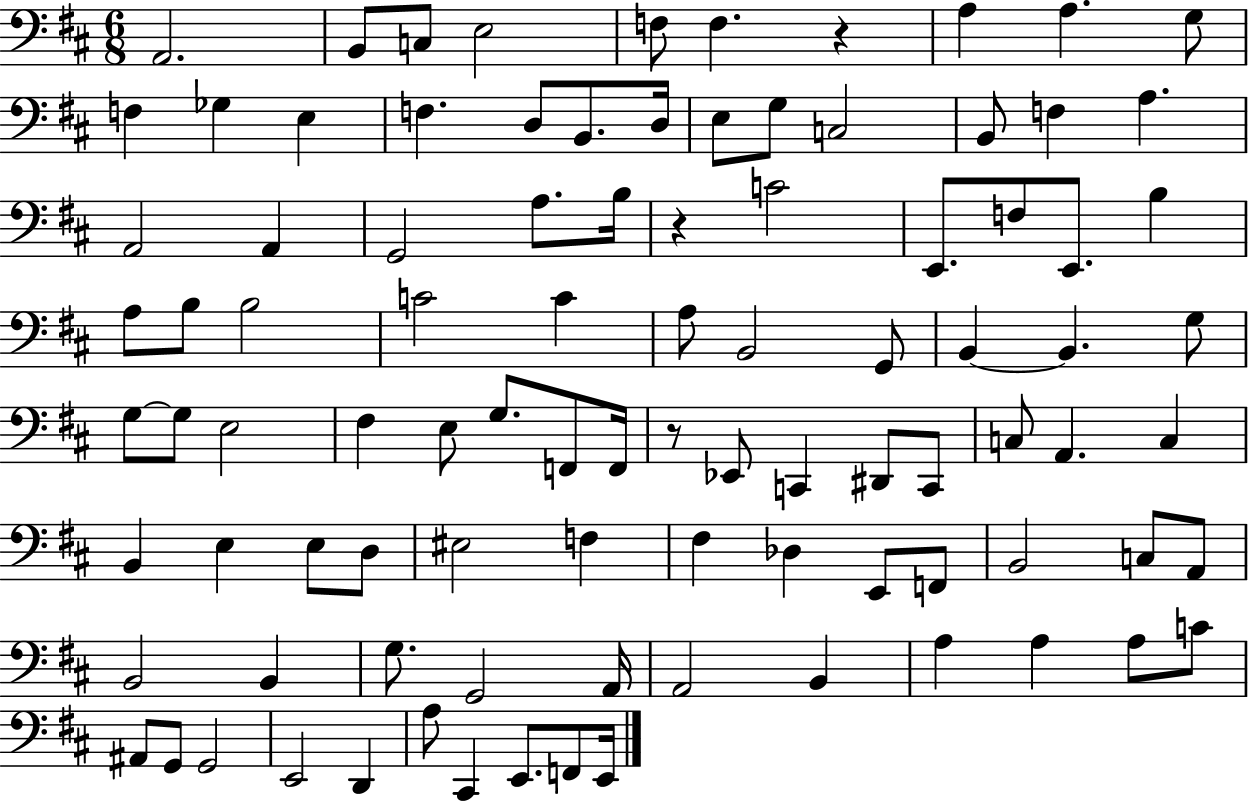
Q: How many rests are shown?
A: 3